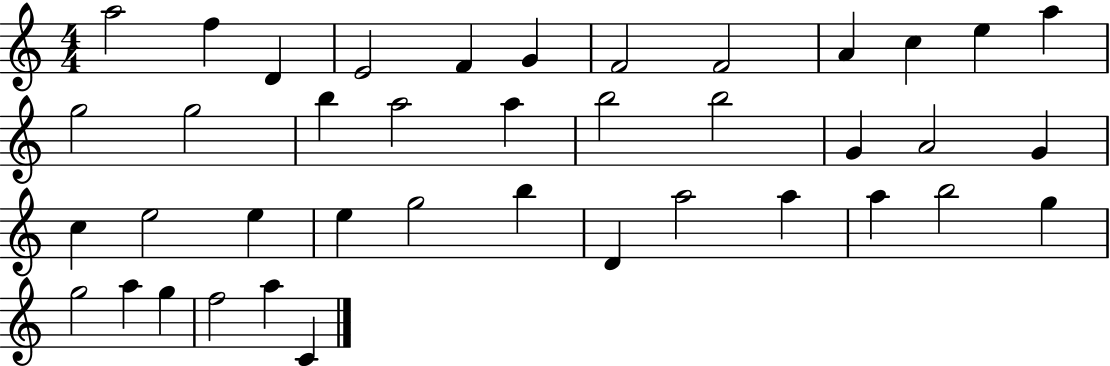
X:1
T:
M:4/4
L:1/8
K:C
a4 f2 D2 | E4 F2 G2 | F4 F4 | A2 c2 e2 a2 |
g4 g4 | b2 a4 a2 | b4 b4 | G2 A4 G2 |
c2 e4 e2 | e2 g4 b2 | D2 a4 a2 | a2 b4 g2 |
g4 a2 g2 | f4 a2 C2 |]